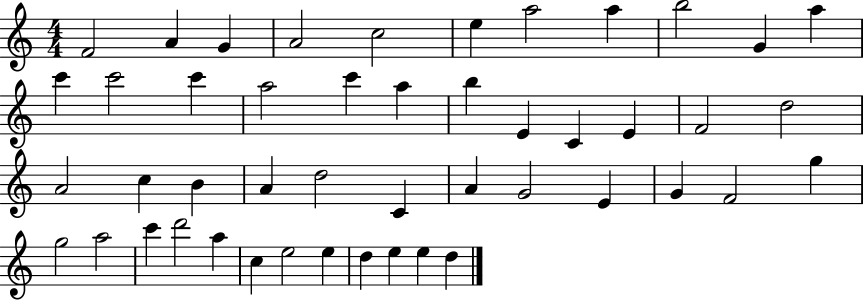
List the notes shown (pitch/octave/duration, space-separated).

F4/h A4/q G4/q A4/h C5/h E5/q A5/h A5/q B5/h G4/q A5/q C6/q C6/h C6/q A5/h C6/q A5/q B5/q E4/q C4/q E4/q F4/h D5/h A4/h C5/q B4/q A4/q D5/h C4/q A4/q G4/h E4/q G4/q F4/h G5/q G5/h A5/h C6/q D6/h A5/q C5/q E5/h E5/q D5/q E5/q E5/q D5/q